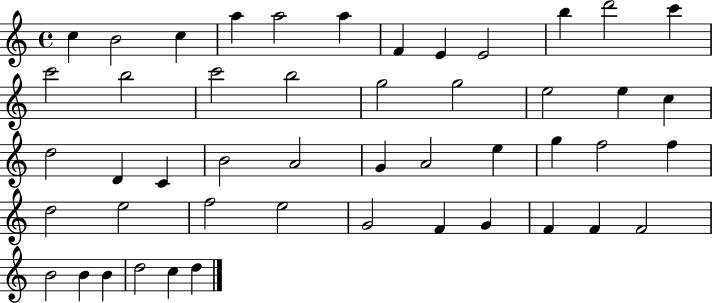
C5/q B4/h C5/q A5/q A5/h A5/q F4/q E4/q E4/h B5/q D6/h C6/q C6/h B5/h C6/h B5/h G5/h G5/h E5/h E5/q C5/q D5/h D4/q C4/q B4/h A4/h G4/q A4/h E5/q G5/q F5/h F5/q D5/h E5/h F5/h E5/h G4/h F4/q G4/q F4/q F4/q F4/h B4/h B4/q B4/q D5/h C5/q D5/q